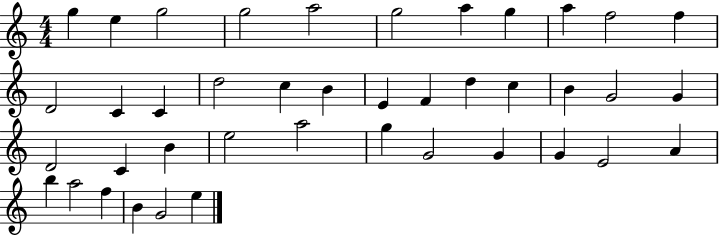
{
  \clef treble
  \numericTimeSignature
  \time 4/4
  \key c \major
  g''4 e''4 g''2 | g''2 a''2 | g''2 a''4 g''4 | a''4 f''2 f''4 | \break d'2 c'4 c'4 | d''2 c''4 b'4 | e'4 f'4 d''4 c''4 | b'4 g'2 g'4 | \break d'2 c'4 b'4 | e''2 a''2 | g''4 g'2 g'4 | g'4 e'2 a'4 | \break b''4 a''2 f''4 | b'4 g'2 e''4 | \bar "|."
}